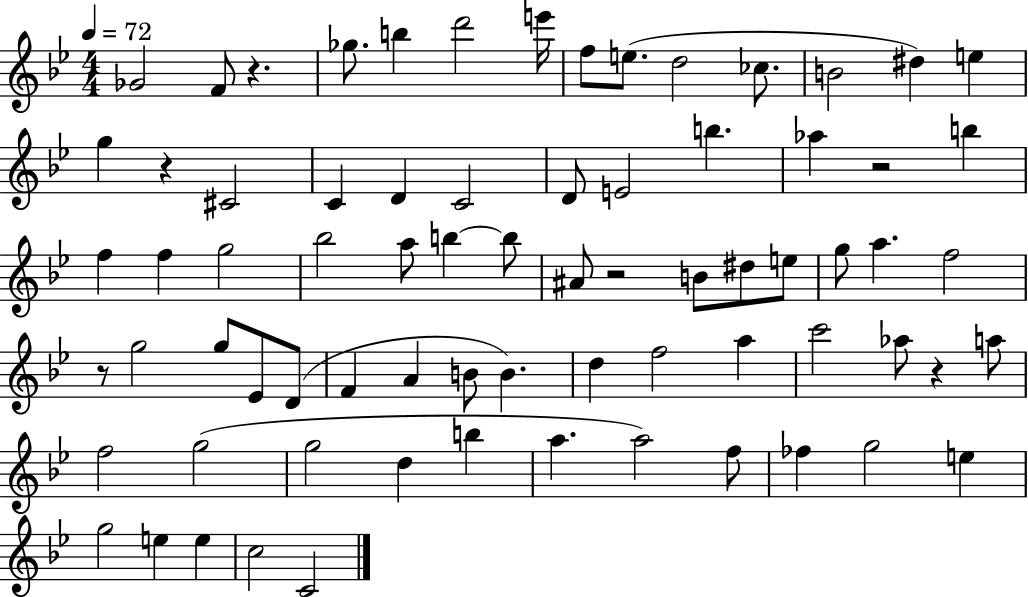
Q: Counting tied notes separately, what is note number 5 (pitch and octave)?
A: D6